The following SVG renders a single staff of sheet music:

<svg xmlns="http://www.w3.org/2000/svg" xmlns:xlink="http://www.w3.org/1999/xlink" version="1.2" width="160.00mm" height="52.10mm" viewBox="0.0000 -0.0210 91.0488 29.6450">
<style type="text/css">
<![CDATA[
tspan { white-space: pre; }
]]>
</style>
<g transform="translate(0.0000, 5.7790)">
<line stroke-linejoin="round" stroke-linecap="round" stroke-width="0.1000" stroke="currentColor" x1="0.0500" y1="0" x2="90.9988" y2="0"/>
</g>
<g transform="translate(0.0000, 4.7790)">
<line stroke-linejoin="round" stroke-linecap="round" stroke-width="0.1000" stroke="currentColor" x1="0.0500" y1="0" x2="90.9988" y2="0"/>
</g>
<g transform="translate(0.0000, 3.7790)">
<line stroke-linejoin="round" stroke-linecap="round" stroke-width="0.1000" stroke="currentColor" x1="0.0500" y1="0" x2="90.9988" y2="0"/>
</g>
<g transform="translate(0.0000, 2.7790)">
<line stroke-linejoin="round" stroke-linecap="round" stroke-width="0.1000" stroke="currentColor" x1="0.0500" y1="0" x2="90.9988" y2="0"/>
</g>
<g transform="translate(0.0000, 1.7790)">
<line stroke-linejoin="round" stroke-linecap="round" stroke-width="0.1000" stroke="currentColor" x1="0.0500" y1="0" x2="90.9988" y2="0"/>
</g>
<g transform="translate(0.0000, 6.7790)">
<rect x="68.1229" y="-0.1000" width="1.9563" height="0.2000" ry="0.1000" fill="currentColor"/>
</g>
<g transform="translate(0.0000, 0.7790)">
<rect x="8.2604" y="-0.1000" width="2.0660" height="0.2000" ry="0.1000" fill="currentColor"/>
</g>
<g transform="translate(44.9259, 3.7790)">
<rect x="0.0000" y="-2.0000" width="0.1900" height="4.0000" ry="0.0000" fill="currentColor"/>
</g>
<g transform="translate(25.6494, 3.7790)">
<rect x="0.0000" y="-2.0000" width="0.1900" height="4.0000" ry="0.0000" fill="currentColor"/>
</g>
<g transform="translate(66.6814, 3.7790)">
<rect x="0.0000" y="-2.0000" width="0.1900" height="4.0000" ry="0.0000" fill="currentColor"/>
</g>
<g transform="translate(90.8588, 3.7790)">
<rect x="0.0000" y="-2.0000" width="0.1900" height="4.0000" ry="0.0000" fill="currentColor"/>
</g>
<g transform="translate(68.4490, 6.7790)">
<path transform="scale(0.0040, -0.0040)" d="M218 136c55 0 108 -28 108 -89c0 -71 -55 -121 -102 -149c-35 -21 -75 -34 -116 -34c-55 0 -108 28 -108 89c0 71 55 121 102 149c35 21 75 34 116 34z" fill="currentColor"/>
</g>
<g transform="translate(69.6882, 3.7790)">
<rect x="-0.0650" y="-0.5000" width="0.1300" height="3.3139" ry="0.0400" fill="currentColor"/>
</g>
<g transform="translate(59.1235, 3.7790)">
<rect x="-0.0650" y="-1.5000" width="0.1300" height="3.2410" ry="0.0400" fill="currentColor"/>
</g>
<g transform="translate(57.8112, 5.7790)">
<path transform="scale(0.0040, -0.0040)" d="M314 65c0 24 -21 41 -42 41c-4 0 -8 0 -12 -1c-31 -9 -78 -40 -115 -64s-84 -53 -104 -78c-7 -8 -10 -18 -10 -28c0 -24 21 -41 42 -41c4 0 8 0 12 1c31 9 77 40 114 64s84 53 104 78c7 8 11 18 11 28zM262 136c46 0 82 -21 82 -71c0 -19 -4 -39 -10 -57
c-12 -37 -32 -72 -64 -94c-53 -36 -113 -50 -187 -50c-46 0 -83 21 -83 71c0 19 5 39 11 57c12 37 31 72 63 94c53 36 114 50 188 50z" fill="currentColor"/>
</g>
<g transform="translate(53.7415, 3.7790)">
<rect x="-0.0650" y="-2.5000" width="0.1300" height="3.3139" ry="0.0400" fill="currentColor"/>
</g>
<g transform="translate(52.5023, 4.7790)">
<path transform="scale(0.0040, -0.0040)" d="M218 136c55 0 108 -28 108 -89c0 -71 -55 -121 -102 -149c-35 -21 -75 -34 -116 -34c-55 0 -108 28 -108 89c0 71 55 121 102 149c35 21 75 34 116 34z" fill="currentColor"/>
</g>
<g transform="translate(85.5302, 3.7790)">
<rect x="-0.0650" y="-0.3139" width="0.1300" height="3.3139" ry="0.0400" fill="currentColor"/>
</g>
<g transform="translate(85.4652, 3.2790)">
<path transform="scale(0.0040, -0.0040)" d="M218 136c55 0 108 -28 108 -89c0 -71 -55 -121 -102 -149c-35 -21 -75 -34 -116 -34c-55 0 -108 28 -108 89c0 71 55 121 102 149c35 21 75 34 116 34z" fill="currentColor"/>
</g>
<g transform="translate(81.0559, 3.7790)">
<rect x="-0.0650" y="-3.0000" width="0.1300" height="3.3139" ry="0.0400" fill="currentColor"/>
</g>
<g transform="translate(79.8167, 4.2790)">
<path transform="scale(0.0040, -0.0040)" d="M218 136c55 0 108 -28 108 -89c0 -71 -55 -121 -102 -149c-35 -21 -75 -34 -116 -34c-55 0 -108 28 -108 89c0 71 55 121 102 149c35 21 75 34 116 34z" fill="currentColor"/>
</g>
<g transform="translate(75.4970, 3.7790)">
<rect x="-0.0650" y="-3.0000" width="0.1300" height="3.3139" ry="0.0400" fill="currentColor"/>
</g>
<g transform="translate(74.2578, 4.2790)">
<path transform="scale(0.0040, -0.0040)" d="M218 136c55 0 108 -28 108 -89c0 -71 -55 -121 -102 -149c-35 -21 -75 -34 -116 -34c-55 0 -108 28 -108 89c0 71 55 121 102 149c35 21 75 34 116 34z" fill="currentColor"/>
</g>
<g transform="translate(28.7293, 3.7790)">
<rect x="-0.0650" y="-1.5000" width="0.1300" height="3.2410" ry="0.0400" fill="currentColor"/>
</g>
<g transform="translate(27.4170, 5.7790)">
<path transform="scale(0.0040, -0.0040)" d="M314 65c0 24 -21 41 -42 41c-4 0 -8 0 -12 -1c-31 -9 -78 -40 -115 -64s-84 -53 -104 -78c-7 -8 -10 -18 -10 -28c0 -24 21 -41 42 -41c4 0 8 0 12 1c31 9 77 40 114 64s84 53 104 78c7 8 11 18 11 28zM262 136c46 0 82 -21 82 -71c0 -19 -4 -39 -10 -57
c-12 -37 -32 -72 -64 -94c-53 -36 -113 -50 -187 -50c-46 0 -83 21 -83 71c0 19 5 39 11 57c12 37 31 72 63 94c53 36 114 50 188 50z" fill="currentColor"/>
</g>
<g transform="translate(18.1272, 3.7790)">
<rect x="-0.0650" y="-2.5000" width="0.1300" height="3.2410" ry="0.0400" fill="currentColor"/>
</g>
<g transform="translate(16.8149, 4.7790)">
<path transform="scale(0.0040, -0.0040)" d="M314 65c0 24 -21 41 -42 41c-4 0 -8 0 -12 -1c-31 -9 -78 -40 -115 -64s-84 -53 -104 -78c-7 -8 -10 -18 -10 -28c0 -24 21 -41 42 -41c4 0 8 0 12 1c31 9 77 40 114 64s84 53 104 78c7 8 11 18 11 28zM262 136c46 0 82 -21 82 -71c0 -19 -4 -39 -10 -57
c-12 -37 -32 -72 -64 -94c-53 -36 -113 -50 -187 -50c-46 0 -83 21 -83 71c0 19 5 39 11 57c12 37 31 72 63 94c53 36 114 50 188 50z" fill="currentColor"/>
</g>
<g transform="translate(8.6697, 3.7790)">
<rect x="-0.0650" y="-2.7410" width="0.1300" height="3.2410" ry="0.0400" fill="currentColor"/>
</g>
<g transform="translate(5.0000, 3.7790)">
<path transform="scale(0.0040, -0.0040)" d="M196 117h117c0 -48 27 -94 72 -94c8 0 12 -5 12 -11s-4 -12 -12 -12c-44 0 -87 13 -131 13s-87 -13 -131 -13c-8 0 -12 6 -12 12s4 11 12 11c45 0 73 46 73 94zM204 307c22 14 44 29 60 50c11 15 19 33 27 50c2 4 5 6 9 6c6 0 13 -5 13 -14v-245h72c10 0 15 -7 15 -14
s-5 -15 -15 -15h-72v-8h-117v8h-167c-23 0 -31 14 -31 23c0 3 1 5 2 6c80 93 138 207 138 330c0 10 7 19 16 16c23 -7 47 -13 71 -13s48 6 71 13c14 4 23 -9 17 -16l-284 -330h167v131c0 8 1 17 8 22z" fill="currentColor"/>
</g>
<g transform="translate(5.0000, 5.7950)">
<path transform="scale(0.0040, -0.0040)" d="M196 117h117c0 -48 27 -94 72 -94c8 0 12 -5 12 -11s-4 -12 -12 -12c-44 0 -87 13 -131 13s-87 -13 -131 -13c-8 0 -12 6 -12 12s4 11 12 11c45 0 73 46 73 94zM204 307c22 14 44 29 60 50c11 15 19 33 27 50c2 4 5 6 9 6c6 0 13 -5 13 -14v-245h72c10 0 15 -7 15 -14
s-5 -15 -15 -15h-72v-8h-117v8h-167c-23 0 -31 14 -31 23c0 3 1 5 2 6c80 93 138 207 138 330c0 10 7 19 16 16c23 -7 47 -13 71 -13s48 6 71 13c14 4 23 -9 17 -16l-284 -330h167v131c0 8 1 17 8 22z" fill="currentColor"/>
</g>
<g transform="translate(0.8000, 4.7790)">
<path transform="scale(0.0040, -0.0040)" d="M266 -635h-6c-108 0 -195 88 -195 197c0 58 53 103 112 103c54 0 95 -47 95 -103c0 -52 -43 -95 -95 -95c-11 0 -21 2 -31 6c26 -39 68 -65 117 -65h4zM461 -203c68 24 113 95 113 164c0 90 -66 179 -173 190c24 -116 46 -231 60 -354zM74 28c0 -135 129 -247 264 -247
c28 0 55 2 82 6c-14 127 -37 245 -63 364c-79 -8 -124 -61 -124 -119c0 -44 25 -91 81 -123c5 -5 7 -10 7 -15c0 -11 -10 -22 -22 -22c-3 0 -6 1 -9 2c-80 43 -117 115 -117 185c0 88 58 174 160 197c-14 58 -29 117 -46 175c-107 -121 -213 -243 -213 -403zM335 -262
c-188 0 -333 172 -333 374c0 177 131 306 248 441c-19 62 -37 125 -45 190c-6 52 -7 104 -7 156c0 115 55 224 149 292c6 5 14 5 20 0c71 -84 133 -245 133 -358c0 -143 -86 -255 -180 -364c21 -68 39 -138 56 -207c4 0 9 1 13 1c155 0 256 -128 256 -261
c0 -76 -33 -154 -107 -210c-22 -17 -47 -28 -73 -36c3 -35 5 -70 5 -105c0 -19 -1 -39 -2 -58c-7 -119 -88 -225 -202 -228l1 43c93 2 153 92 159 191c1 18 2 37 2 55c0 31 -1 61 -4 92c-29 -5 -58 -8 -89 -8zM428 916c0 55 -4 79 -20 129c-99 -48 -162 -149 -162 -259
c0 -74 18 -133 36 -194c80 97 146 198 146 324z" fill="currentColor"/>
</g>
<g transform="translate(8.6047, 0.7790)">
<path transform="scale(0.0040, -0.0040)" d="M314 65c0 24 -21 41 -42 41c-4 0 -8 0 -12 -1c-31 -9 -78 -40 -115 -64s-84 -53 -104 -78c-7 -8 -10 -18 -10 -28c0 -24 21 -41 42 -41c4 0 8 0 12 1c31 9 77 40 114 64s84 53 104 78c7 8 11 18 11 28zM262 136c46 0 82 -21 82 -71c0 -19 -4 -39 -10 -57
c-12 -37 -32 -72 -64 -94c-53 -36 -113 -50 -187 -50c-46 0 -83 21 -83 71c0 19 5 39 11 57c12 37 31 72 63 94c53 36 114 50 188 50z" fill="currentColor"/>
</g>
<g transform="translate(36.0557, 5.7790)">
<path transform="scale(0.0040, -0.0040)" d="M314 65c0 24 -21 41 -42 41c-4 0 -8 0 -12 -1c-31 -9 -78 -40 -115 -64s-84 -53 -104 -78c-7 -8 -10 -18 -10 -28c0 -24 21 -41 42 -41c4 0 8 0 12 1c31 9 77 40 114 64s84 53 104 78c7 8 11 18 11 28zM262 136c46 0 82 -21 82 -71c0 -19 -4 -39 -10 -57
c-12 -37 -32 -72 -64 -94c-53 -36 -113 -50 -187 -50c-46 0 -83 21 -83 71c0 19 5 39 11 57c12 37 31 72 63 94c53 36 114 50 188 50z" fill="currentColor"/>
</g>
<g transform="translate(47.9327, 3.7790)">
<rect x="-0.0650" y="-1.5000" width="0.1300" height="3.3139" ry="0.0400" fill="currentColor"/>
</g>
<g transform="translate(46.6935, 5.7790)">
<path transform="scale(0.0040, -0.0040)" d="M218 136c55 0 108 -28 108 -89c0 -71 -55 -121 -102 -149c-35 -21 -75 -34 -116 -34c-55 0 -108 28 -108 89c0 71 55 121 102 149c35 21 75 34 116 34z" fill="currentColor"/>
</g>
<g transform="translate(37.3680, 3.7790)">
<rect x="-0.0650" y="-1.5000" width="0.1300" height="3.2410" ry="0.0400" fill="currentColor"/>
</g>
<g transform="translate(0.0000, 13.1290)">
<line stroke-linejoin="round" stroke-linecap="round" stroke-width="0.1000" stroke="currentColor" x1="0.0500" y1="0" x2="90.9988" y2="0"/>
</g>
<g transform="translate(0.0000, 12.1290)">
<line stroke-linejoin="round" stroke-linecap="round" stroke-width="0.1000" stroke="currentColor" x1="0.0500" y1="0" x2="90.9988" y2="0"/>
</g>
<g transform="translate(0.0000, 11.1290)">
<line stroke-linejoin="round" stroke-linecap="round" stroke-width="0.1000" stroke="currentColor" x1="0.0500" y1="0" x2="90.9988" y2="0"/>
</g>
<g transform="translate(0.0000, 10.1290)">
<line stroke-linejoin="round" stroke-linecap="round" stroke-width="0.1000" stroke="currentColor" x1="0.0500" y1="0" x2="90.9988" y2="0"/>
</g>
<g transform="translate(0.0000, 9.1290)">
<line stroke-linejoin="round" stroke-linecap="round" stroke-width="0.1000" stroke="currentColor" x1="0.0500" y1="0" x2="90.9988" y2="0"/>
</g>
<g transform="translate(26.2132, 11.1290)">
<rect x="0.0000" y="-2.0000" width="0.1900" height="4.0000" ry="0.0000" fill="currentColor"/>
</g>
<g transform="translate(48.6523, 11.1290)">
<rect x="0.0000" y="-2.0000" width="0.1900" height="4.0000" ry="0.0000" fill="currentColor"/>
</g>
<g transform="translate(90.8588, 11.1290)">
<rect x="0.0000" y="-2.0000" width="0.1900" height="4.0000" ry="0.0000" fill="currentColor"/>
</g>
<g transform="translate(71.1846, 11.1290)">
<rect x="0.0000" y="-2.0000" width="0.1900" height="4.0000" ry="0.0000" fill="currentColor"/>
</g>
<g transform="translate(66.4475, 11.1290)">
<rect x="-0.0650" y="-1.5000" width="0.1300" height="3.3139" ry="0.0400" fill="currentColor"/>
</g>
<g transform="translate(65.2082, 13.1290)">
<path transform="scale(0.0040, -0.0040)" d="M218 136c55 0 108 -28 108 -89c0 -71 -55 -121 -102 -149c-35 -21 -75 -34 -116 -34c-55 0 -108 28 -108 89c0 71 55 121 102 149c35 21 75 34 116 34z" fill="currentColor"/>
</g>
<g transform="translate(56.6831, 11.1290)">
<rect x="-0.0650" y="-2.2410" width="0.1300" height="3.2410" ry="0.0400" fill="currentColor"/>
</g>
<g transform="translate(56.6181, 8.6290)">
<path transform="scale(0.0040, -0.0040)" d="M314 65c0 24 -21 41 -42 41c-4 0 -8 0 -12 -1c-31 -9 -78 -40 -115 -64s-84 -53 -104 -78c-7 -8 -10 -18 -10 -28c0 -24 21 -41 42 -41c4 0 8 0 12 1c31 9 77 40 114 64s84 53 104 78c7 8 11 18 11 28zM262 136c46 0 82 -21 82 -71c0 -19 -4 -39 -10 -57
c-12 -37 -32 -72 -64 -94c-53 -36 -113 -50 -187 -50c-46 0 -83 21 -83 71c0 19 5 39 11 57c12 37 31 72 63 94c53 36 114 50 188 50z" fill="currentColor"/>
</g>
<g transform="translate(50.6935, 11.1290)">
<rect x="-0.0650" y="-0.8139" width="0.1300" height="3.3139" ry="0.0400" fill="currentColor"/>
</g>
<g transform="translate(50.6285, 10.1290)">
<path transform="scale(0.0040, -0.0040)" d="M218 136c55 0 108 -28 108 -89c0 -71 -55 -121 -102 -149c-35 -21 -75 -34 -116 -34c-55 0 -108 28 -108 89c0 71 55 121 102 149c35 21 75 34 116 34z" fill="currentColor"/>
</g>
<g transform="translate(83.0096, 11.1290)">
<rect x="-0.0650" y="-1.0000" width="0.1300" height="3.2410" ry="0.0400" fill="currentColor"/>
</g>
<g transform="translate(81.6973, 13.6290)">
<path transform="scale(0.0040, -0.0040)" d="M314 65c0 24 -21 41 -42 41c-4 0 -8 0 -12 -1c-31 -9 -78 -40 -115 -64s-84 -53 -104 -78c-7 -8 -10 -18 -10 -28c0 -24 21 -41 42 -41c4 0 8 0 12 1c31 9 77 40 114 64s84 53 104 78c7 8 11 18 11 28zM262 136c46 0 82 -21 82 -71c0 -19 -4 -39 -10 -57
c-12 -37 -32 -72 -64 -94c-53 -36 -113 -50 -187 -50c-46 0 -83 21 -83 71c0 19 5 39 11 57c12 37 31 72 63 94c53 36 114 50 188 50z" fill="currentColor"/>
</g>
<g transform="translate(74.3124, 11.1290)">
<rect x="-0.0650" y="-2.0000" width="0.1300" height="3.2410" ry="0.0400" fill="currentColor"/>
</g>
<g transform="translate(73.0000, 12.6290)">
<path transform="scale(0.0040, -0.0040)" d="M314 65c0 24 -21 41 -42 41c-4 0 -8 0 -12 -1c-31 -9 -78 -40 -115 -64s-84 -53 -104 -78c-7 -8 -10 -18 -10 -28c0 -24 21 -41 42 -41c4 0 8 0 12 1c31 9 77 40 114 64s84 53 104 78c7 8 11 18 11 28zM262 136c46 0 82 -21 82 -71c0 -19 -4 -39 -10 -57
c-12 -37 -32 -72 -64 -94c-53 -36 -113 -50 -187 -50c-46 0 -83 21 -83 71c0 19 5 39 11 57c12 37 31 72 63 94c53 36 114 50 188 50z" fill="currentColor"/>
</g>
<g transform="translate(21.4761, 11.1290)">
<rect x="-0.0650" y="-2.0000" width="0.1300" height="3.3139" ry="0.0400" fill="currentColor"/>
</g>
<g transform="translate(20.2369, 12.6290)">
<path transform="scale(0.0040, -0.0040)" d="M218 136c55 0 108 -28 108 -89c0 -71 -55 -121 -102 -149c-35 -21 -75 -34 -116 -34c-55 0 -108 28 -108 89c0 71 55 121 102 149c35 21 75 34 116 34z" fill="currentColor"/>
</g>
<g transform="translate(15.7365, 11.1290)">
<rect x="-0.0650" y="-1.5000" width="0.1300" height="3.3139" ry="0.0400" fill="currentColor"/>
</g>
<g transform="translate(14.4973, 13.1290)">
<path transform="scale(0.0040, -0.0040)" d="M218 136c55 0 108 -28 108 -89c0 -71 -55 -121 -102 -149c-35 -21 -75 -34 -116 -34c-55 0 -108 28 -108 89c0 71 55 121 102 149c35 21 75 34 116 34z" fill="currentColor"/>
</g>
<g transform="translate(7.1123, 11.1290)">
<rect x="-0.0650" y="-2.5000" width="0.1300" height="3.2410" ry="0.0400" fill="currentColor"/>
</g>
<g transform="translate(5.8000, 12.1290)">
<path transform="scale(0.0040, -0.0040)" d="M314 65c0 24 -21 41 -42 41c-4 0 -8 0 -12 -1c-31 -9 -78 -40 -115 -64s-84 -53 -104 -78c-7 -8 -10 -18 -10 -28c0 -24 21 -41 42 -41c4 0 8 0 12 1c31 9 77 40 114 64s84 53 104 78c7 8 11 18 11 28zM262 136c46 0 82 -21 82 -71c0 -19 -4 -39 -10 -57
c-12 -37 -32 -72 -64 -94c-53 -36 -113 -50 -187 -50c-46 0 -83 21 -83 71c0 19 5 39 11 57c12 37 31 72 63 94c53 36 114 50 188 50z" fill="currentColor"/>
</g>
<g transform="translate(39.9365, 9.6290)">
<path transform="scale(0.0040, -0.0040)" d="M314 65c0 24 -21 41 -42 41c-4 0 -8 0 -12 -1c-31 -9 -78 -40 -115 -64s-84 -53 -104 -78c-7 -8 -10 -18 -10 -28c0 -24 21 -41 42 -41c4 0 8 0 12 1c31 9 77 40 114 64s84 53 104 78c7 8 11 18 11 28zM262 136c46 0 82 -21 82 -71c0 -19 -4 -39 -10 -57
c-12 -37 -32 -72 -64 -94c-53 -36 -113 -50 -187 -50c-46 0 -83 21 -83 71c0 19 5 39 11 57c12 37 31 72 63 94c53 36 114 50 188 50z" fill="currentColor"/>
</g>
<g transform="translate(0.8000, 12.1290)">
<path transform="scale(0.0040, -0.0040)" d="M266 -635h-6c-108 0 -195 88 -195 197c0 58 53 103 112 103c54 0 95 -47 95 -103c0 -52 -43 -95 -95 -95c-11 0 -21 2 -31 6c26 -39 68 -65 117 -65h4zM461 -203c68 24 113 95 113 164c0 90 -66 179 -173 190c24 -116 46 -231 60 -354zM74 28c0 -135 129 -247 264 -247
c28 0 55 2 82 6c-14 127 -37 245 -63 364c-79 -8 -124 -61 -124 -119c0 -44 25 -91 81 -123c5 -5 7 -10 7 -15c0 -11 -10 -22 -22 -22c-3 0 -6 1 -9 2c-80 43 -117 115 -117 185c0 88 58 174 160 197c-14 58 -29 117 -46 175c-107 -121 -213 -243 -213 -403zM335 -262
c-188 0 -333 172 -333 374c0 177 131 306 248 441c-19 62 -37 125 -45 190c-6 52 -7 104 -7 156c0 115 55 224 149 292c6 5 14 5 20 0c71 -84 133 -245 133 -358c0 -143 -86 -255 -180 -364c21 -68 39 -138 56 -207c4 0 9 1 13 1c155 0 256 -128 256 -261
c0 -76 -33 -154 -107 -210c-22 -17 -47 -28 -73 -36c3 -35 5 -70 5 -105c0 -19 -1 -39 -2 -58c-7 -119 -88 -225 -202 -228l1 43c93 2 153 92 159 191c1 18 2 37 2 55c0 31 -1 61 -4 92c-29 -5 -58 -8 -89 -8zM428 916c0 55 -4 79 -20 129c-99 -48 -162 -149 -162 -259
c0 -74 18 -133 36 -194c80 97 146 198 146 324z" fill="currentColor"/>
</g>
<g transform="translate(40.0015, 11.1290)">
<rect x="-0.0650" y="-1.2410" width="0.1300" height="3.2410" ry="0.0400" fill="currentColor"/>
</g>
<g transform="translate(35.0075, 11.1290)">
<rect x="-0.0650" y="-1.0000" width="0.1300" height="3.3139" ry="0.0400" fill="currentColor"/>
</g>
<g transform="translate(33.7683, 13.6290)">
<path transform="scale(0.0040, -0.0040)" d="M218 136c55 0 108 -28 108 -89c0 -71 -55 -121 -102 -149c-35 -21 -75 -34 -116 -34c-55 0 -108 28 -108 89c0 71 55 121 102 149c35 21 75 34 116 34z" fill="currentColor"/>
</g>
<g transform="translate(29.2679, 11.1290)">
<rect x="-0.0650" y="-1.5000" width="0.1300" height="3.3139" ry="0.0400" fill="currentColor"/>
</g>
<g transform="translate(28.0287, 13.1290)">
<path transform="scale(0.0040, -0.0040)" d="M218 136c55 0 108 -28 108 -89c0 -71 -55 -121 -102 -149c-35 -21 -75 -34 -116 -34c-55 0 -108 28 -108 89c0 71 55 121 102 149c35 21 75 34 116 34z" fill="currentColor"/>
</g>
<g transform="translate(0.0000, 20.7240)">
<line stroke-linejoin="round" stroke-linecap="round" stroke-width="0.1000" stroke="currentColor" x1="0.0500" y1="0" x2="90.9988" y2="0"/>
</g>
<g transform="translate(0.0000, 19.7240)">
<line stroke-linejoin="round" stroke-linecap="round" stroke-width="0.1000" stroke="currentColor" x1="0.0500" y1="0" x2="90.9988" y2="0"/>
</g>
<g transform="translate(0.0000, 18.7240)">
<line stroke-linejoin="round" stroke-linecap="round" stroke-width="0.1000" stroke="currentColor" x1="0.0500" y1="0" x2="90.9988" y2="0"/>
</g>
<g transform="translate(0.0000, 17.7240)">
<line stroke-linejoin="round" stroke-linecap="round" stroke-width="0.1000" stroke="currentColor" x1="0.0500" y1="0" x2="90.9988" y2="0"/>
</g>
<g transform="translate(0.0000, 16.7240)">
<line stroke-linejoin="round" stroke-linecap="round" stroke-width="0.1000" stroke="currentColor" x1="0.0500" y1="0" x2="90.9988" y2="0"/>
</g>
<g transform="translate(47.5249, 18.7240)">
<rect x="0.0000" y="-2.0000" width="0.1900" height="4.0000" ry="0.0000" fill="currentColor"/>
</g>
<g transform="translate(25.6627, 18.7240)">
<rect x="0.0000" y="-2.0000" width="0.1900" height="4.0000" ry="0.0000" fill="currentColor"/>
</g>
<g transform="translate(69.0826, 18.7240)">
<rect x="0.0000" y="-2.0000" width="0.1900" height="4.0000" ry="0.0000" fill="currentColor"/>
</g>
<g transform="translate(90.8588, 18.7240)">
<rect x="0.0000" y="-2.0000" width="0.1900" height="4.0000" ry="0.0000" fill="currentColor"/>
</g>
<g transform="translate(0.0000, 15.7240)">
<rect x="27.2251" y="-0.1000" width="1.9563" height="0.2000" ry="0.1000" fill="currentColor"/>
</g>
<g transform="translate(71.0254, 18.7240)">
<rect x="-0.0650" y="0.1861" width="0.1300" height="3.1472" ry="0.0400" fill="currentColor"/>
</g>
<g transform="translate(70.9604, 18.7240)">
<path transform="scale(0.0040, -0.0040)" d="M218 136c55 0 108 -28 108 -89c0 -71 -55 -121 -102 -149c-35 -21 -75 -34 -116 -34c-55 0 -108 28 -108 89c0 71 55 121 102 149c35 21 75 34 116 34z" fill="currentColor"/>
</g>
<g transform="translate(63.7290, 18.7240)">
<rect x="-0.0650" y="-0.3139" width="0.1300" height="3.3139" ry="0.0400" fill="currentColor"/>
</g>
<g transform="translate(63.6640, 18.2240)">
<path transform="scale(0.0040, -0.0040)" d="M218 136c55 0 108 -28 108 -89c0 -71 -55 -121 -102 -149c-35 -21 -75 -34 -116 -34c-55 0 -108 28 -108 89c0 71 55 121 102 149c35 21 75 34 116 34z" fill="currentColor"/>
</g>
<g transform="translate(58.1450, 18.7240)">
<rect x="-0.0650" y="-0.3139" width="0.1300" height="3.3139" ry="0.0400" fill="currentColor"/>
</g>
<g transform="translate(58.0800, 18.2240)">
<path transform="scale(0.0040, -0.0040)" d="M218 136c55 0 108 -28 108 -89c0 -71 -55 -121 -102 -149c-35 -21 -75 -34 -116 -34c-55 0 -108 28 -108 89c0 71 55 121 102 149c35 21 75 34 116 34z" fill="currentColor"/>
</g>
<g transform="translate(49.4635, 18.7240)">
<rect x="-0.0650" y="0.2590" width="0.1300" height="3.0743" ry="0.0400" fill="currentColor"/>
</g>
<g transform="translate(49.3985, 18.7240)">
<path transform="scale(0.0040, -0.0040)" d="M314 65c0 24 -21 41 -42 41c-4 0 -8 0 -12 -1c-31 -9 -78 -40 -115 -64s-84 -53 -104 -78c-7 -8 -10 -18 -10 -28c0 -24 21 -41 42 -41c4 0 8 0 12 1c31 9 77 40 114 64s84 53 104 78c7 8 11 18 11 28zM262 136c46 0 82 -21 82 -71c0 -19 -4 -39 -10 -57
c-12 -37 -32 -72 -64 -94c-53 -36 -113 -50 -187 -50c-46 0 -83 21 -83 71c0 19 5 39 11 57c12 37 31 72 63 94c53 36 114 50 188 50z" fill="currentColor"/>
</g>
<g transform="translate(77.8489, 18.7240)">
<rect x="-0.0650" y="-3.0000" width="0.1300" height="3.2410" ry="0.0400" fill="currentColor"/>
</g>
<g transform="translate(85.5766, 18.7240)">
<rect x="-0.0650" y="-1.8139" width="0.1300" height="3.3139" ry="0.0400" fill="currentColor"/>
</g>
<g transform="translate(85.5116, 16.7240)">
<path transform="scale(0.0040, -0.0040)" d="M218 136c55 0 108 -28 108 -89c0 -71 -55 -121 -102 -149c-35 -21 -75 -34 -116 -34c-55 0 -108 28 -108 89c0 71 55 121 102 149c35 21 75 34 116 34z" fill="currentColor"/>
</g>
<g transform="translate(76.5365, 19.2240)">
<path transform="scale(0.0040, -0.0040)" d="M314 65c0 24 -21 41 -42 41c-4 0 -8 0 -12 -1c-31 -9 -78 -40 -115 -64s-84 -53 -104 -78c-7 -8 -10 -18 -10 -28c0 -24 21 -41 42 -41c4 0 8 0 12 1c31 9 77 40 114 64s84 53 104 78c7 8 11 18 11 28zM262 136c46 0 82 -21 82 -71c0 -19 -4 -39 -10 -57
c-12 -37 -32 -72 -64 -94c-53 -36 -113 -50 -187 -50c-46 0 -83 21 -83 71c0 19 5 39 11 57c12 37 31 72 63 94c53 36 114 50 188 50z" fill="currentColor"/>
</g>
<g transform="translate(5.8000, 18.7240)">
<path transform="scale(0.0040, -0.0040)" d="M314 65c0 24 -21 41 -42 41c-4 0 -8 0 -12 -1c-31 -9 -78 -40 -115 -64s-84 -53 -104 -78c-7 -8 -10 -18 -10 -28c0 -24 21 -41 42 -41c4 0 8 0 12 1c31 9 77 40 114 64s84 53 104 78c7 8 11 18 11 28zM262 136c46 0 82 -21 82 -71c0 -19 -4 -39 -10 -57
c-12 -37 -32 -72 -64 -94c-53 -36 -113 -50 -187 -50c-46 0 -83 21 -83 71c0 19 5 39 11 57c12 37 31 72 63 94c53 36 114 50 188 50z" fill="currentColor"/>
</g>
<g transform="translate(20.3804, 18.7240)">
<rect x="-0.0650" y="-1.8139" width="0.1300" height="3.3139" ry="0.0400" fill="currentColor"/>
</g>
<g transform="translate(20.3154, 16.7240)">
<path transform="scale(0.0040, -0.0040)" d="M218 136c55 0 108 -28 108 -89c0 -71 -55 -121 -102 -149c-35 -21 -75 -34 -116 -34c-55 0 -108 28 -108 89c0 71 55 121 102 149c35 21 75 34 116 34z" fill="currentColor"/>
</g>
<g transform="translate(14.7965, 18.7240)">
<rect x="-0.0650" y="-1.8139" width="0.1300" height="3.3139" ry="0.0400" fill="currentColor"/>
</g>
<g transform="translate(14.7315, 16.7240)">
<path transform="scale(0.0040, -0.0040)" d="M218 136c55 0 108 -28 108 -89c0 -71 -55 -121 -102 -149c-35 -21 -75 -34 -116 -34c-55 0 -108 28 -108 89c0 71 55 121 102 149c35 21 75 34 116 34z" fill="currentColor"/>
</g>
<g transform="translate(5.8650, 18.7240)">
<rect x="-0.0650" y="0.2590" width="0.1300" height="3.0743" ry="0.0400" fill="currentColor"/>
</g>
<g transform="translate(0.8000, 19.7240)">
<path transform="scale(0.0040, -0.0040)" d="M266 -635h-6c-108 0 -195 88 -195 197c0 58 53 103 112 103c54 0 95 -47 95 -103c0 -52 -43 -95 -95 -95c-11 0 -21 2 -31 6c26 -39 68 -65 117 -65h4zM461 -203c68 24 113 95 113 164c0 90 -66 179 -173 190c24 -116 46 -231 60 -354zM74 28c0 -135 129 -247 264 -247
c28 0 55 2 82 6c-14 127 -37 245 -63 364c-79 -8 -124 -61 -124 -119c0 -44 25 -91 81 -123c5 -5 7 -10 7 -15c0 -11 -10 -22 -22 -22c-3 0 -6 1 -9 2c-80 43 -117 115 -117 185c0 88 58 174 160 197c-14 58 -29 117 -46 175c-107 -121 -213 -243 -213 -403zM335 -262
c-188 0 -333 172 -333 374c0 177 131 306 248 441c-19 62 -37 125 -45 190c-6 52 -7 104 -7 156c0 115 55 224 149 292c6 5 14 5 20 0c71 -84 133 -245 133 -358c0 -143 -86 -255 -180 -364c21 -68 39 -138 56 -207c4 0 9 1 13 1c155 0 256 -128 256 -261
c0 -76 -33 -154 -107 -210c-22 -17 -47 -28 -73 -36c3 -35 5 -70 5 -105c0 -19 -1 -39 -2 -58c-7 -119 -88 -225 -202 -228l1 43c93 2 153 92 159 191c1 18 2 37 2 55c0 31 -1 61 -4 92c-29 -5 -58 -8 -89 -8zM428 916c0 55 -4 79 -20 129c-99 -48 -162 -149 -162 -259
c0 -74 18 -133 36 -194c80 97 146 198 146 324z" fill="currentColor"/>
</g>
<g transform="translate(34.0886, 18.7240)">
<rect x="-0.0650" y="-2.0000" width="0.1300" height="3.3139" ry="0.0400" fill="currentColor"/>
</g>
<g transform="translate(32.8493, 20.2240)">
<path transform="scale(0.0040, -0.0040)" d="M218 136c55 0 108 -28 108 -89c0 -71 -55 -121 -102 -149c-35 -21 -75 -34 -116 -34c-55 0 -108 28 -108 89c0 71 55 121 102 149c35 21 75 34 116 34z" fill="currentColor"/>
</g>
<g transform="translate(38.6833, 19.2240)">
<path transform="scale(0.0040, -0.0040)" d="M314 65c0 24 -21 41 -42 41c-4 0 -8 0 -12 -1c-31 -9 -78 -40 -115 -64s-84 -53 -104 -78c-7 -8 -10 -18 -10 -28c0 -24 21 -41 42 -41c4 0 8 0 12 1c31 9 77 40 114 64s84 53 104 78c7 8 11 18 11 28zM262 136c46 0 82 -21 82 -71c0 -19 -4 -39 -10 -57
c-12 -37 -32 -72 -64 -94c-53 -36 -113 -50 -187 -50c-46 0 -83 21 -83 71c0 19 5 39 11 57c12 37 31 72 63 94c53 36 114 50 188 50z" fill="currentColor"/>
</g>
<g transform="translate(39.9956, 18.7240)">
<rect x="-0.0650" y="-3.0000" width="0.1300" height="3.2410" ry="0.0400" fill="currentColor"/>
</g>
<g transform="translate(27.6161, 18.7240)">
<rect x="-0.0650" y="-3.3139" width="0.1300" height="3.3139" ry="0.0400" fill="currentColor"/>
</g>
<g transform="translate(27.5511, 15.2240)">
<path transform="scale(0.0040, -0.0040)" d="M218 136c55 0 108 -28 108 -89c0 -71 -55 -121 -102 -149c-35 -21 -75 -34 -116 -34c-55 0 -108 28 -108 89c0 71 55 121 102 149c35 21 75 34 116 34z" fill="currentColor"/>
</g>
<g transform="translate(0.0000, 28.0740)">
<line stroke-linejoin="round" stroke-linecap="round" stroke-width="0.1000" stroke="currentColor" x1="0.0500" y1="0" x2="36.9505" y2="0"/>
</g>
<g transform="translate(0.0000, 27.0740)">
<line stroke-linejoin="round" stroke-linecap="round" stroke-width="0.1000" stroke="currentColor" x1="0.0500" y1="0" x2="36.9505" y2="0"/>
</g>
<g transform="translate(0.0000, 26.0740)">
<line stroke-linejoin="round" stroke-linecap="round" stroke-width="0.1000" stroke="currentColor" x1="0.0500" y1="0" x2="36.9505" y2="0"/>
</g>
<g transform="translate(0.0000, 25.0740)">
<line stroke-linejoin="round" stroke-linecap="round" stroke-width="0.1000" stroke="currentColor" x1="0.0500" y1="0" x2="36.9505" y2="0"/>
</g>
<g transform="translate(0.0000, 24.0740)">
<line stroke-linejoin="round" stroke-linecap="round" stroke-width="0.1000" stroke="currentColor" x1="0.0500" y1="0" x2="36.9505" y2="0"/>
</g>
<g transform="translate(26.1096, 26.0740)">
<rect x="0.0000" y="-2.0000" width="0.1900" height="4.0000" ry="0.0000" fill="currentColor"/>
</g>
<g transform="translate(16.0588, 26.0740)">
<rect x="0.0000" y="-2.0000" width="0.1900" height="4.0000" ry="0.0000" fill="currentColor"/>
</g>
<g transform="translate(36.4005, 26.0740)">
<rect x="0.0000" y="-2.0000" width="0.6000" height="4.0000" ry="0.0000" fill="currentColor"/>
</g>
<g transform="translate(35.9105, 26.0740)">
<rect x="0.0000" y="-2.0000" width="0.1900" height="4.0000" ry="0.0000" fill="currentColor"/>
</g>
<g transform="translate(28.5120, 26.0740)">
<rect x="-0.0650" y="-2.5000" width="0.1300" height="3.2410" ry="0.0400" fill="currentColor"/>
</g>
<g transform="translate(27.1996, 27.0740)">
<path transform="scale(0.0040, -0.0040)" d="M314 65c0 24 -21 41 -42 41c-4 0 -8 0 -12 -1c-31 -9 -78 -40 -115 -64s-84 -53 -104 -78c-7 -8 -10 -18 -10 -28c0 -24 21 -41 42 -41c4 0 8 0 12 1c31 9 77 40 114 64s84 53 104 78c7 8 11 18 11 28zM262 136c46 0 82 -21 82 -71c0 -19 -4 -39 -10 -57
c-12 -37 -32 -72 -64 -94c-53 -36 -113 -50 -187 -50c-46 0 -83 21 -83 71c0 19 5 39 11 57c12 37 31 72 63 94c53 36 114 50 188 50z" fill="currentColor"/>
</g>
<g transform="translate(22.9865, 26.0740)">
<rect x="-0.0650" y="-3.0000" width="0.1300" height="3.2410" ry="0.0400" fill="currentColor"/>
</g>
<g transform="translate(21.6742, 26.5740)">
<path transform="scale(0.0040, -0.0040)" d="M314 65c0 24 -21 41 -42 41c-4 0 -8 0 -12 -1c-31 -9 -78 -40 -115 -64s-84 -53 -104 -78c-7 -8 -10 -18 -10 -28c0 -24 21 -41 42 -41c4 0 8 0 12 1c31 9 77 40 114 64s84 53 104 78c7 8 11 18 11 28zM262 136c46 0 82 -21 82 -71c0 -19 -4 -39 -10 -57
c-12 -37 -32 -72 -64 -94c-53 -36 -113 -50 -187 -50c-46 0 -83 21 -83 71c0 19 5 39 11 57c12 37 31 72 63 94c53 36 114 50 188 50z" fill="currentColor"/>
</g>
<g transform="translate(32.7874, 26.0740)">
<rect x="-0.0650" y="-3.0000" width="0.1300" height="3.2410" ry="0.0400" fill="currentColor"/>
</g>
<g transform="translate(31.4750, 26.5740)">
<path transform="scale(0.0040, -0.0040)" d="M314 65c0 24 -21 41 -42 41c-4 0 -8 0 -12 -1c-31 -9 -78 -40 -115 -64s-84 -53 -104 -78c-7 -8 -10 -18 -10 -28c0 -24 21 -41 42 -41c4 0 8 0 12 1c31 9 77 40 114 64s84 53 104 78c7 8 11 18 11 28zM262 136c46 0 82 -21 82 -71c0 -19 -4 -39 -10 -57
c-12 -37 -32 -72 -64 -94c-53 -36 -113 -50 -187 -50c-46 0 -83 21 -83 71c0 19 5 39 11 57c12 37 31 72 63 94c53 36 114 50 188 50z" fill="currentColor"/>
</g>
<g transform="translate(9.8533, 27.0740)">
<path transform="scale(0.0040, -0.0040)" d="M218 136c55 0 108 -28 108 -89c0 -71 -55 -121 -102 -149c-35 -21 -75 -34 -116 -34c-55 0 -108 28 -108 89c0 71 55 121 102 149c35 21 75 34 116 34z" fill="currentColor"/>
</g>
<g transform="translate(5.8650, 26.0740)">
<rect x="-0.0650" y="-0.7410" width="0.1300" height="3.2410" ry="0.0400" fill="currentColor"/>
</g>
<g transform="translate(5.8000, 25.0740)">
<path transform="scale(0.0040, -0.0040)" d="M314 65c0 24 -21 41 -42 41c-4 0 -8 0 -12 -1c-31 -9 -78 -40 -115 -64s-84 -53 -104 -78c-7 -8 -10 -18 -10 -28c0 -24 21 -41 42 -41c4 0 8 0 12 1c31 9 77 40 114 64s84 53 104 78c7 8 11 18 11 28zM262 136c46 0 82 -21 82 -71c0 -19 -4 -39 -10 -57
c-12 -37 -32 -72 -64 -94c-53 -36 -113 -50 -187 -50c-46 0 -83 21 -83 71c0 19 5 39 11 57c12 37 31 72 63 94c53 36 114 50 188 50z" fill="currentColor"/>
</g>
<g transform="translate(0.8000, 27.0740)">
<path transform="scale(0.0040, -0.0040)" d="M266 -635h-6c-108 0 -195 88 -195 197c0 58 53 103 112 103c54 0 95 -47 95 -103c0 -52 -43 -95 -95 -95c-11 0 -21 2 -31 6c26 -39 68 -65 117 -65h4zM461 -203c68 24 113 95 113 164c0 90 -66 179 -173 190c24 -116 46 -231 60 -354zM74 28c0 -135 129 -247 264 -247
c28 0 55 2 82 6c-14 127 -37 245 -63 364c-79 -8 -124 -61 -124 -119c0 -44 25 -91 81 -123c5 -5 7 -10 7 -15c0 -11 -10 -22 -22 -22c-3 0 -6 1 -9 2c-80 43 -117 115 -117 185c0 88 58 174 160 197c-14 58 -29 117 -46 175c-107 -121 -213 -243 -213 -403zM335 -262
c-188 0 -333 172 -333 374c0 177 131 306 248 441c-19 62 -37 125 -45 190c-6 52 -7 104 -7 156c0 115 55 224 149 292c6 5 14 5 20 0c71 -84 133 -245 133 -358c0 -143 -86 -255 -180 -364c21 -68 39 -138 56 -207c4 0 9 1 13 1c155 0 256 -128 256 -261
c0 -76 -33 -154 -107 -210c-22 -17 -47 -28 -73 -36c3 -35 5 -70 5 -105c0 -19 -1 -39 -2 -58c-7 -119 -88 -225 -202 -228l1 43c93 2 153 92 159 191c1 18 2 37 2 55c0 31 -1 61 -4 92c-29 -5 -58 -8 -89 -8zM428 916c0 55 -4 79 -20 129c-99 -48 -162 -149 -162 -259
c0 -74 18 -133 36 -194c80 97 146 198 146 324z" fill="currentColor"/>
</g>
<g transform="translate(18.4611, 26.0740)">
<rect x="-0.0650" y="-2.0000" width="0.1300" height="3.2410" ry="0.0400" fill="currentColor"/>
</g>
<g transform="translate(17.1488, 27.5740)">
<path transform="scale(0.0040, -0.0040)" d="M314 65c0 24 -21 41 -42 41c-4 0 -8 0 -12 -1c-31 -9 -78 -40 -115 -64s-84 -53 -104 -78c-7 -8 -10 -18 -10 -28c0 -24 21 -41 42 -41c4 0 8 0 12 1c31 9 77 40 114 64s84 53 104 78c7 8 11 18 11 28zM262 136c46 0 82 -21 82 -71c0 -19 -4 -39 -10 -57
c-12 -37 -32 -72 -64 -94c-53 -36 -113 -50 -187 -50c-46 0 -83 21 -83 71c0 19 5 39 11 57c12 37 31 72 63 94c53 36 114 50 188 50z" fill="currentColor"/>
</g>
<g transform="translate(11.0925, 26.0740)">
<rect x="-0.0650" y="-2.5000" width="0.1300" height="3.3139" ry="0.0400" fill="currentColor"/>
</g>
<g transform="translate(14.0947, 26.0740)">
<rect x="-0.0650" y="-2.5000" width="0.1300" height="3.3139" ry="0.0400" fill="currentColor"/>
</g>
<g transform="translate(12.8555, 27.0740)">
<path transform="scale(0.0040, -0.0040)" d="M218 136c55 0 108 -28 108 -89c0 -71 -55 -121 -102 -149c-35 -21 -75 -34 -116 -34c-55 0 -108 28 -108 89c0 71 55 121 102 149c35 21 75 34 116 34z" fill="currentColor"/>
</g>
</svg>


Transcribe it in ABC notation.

X:1
T:
M:4/4
L:1/8
K:C
a4 G4 | E4 E4 | E2 G2 E4 | C2 A2 A2 c2 |
G4 E2 F2 | E2 D2 e4 | d2 g4 E2 | F4 D4 |
B4 f2 f2 | b2 F2 A4 | B4 c2 c2 | B2 A4 f2 |
d4 G2 G2 | F4 A4 | G4 A4 |]